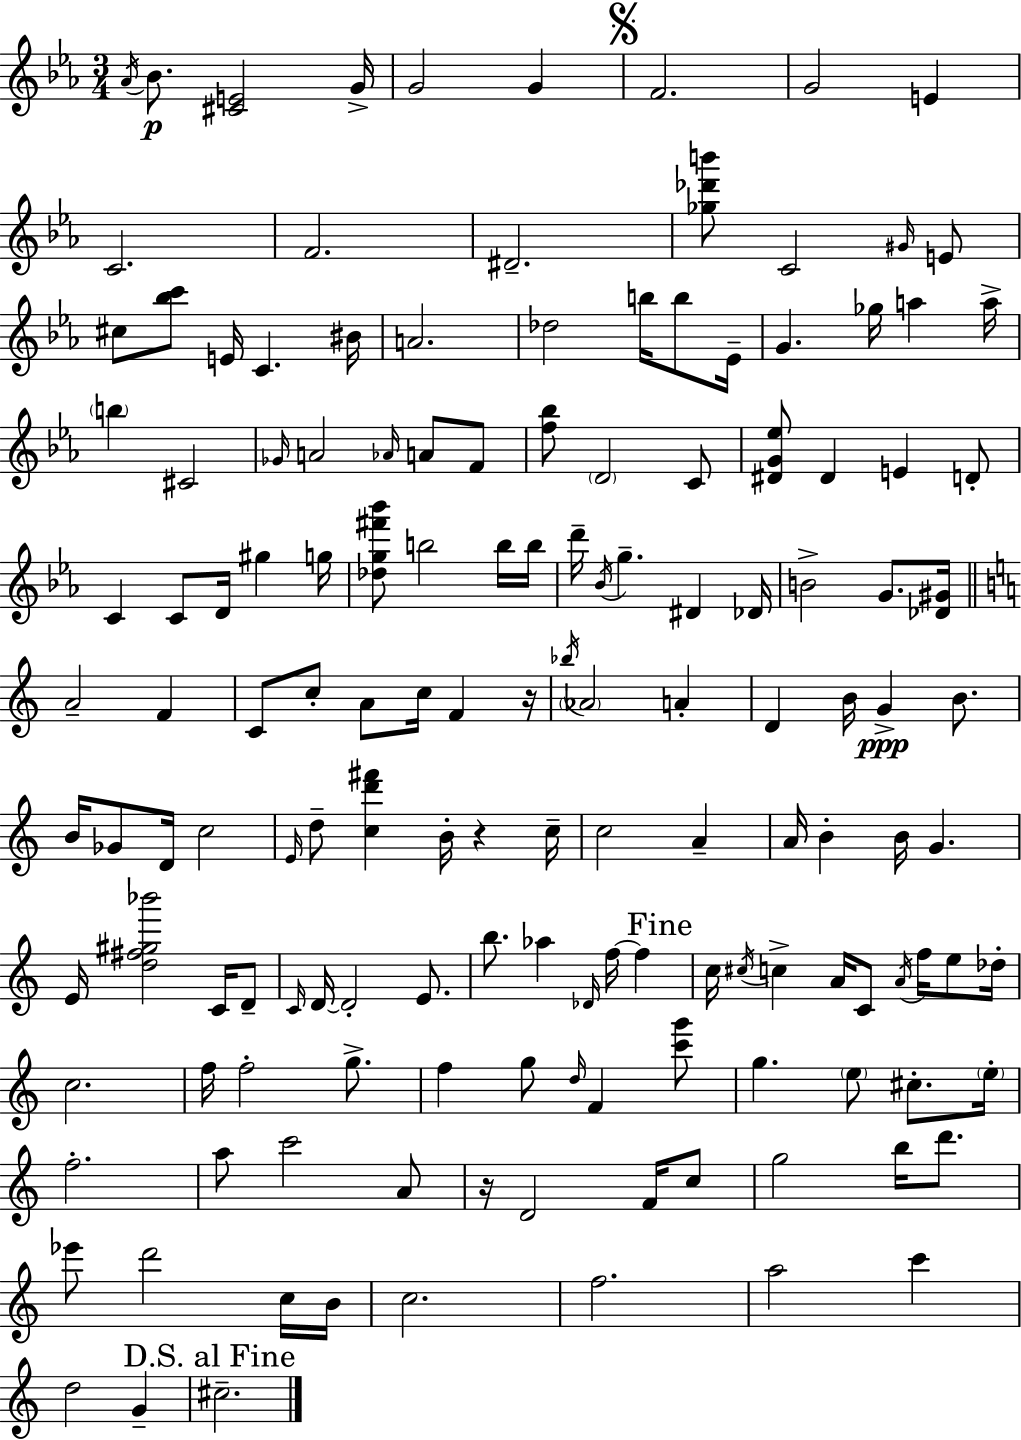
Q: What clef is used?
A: treble